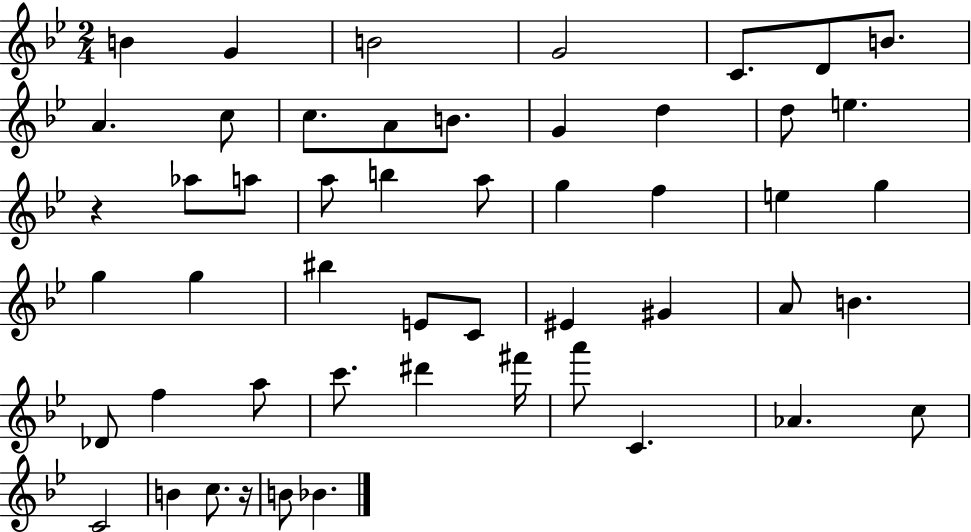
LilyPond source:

{
  \clef treble
  \numericTimeSignature
  \time 2/4
  \key bes \major
  b'4 g'4 | b'2 | g'2 | c'8. d'8 b'8. | \break a'4. c''8 | c''8. a'8 b'8. | g'4 d''4 | d''8 e''4. | \break r4 aes''8 a''8 | a''8 b''4 a''8 | g''4 f''4 | e''4 g''4 | \break g''4 g''4 | bis''4 e'8 c'8 | eis'4 gis'4 | a'8 b'4. | \break des'8 f''4 a''8 | c'''8. dis'''4 fis'''16 | a'''8 c'4. | aes'4. c''8 | \break c'2 | b'4 c''8. r16 | b'8 bes'4. | \bar "|."
}